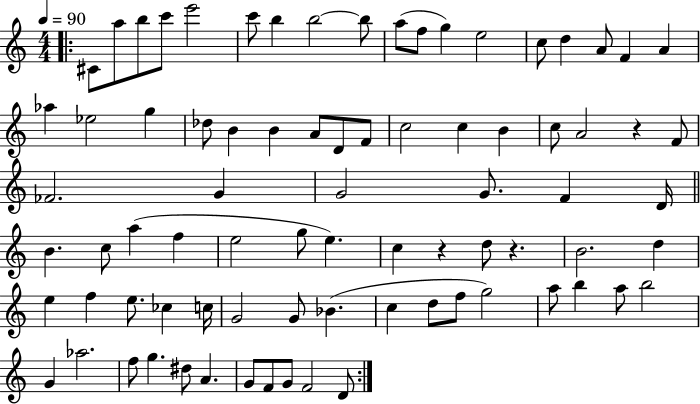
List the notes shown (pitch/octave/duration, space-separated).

C#4/e A5/e B5/e C6/e E6/h C6/e B5/q B5/h B5/e A5/e F5/e G5/q E5/h C5/e D5/q A4/e F4/q A4/q Ab5/q Eb5/h G5/q Db5/e B4/q B4/q A4/e D4/e F4/e C5/h C5/q B4/q C5/e A4/h R/q F4/e Fb4/h. G4/q G4/h G4/e. F4/q D4/s B4/q. C5/e A5/q F5/q E5/h G5/e E5/q. C5/q R/q D5/e R/q. B4/h. D5/q E5/q F5/q E5/e. Cb5/q C5/s G4/h G4/e Bb4/q. C5/q D5/e F5/e G5/h A5/e B5/q A5/e B5/h G4/q Ab5/h. F5/e G5/q. D#5/e A4/q. G4/e F4/e G4/e F4/h D4/e